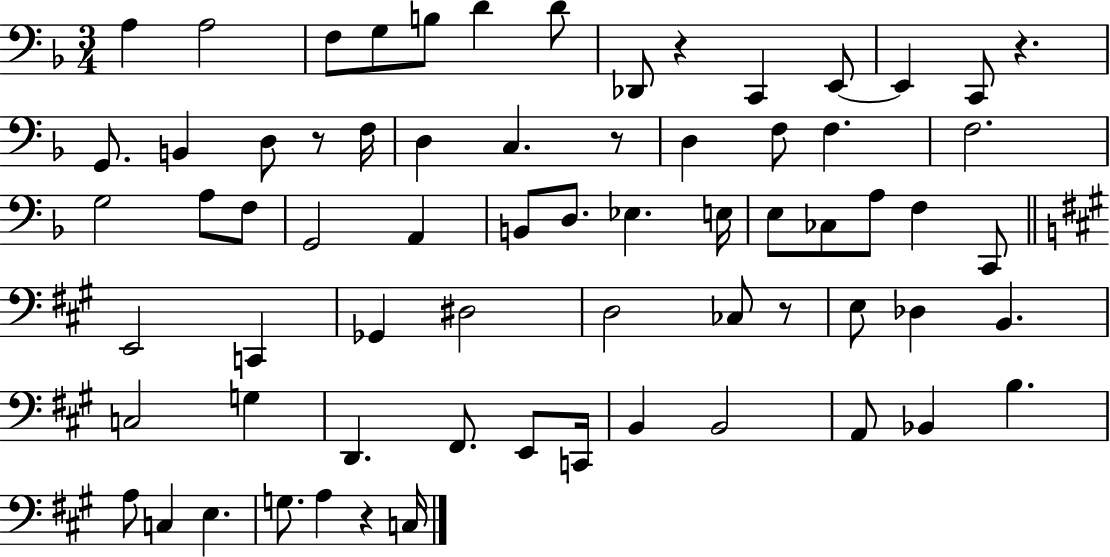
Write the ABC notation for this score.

X:1
T:
M:3/4
L:1/8
K:F clef=bass
A,2 A,4 | F, G, =B, D2 D | _D,, z2 C,,2 E,,- | E,,2 C,, z3 |
G,,3/2 =B,,2 D, z F,/2 | D,2 C,3 z | D,2 F, F,3 | F,6 |
G,4 A, F, | G,,4 A,,2 | =B,, D,3/2 _E,3 =E,/2 | E, _C, A, F,2 =C,, ||
K:A clef=bass
E,,4 =C,,2 | _G,,2 ^D,4 | D,4 _C, z | E, _D,2 B,,3 |
=C,4 =G,2 | D,,3 F,,3/2 E,, =C,,/2 | B,,2 B,,4 | A,, _B,,2 =B,3 |
A, =C,2 E,3 | =G,3/2 A,2 z2 =C,/2 |]